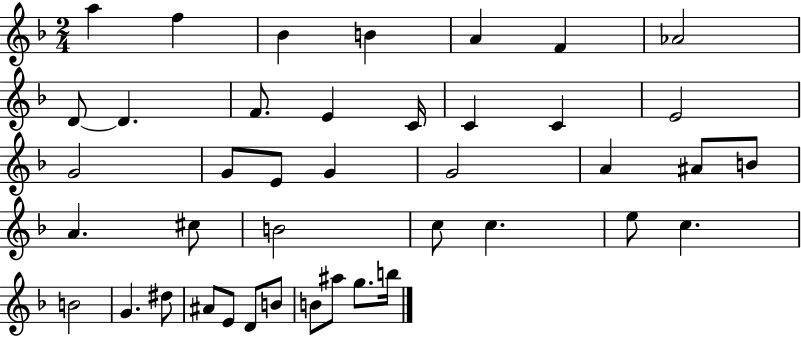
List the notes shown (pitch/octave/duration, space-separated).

A5/q F5/q Bb4/q B4/q A4/q F4/q Ab4/h D4/e D4/q. F4/e. E4/q C4/s C4/q C4/q E4/h G4/h G4/e E4/e G4/q G4/h A4/q A#4/e B4/e A4/q. C#5/e B4/h C5/e C5/q. E5/e C5/q. B4/h G4/q. D#5/e A#4/e E4/e D4/e B4/e B4/e A#5/e G5/e. B5/s